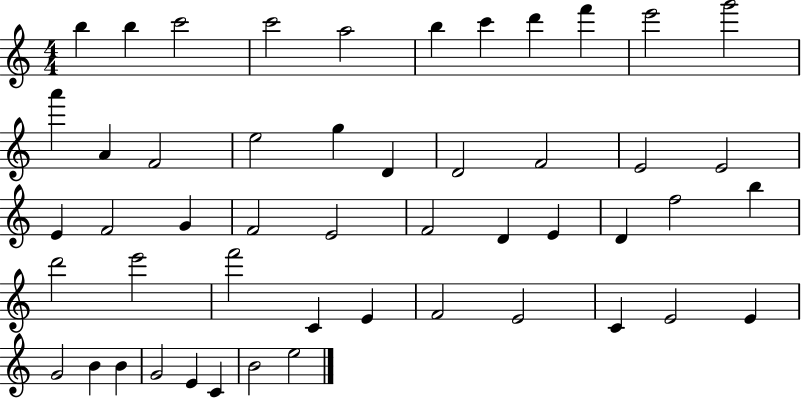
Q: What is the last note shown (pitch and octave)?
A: E5